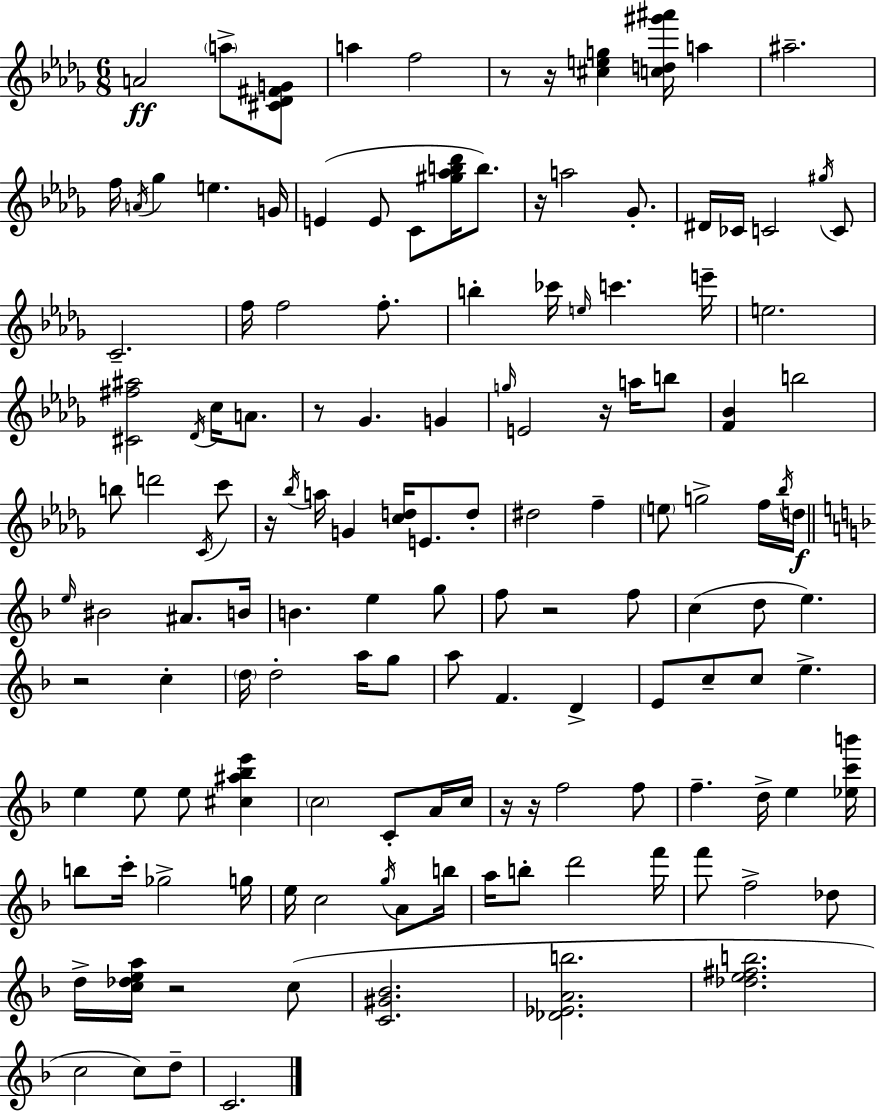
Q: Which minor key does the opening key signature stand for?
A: Bb minor